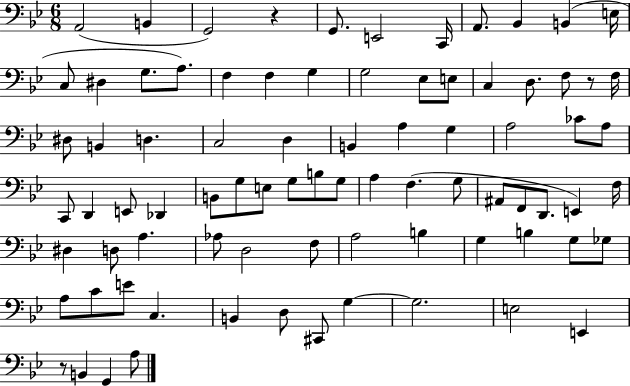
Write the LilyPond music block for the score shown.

{
  \clef bass
  \numericTimeSignature
  \time 6/8
  \key bes \major
  a,2( b,4 | g,2) r4 | g,8. e,2 c,16 | a,8. bes,4 b,4( e16 | \break c8 dis4 g8. a8.) | f4 f4 g4 | g2 ees8 e8 | c4 d8. f8 r8 f16 | \break dis8 b,4 d4. | c2 d4 | b,4 a4 g4 | a2 ces'8 a8 | \break c,8 d,4 e,8 des,4 | b,8 g8 e8 g8 b8 g8 | a4 f4.( g8 | ais,8 f,8 d,8. e,4) f16 | \break dis4 d8 a4. | aes8 d2 f8 | a2 b4 | g4 b4 g8 ges8 | \break a8 c'8 e'8 c4. | b,4 d8 cis,8 g4~ | g2. | e2 e,4 | \break r8 b,4 g,4 a8 | \bar "|."
}